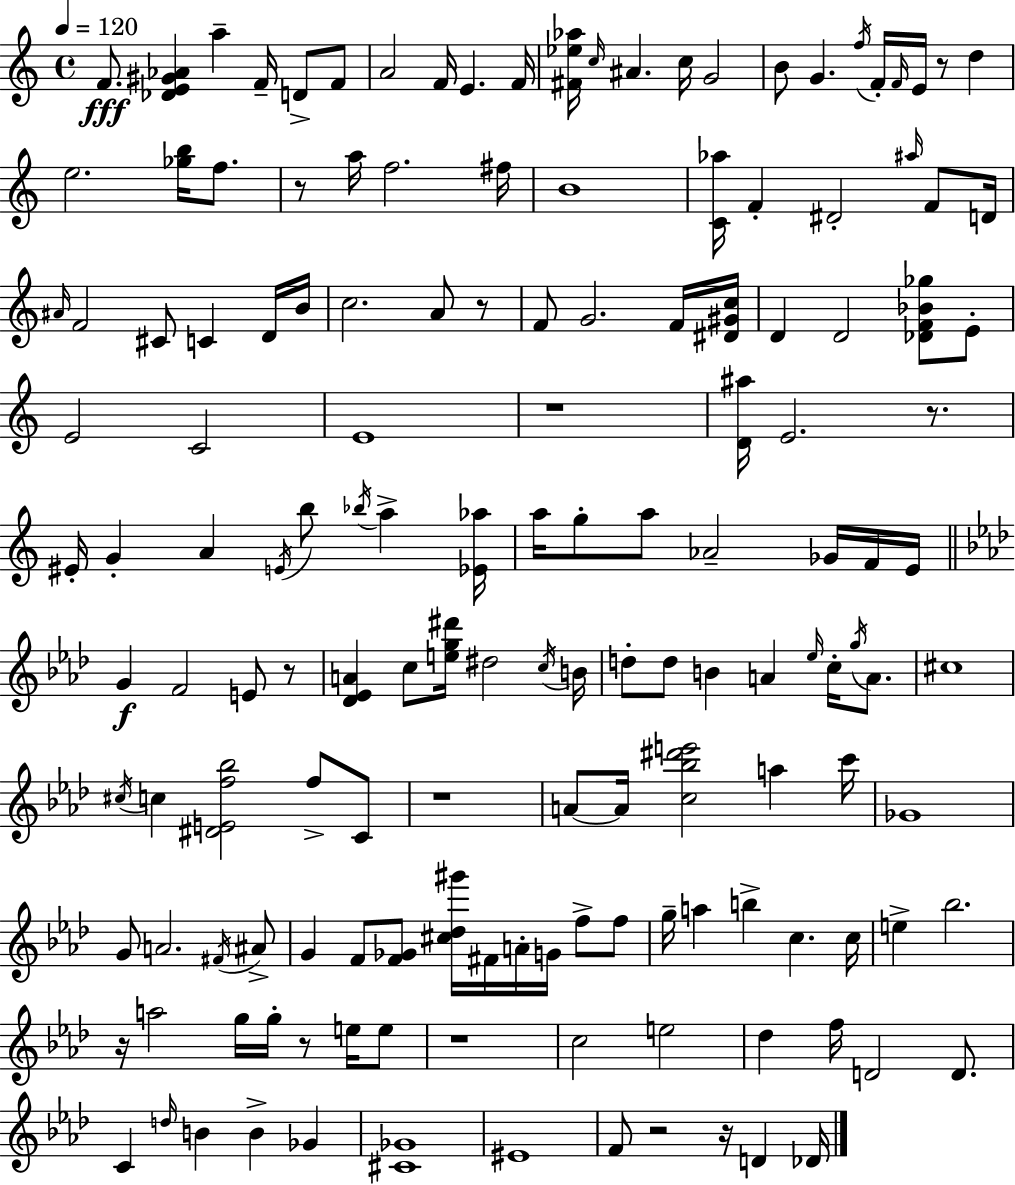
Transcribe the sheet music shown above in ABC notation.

X:1
T:
M:C
L:1/8
Q:1/4=120
K:C
!fff!F3/2 [_DE^G_A]2 !tenuto!=a2 !tenuto!F/2 !accent!=D F | A4 F/2 E3 F/2 | [^F_e_a]/2 {c/2} ^A3 c/2 G4 | B G3 {/f/2} .F/2 {F/2} E/2 z d2 |
e6 [_gb]/2 f3/2 | z a/2 f6 ^f/2 | B8 | [C_a]/2 .F2 .^D4 {^a/2} F =D/2 |
{^A/2} F4 ^C =C2 D/2 B/2 | c6 A z | F G6 F/2 [^D^Gc]/2 | D2 D4 [_DF_B_g] .E |
E4 C4 | E8 | z8 | [D^a]/2 E6 z3/2 |
.^E/2 .G2 A2 {/=E/2} b {/_b/2} !accent!a2 [_E_a]/2 | a/2 .g a !tenuto!_A4 _G/2 F/2 E/2 ||
K:Fm
!f!G2 F4 =E z | [DE=A]2 c [=eg^d']/2 ^d4 {/c/2} =B/2 | .=d =d =B2 =A2 {e/2} .c/2 {/g/2} =A3/2 | ^c8 |
{/^c/2} =c2 [^D=Efb]4 !accent!f =C | z8 | =A- =A/2 [cb^d'=e']4 =a2 c'/2 | _G8 |
G =A6 {/^F/2} !accent!^A | G2 F [F_G] [^cd^g']/2 ^F/2 .=A/2 =G/2 !accent!=f =f | !tenuto!g/2 =a2 !accent!=b2 c3 c/2 | !accent!=e2 b6 |
z/2 =a4 g/2 .g/2 z =e/2 =e | z8 | c4 =e4 | d2 f/2 =D4 =D3/2 |
C2 {=d/2} =B2 !accent!=B2 _G2 | [^C_G]8 | ^E8 | F z4 z/2 =D2 _D/2 |]